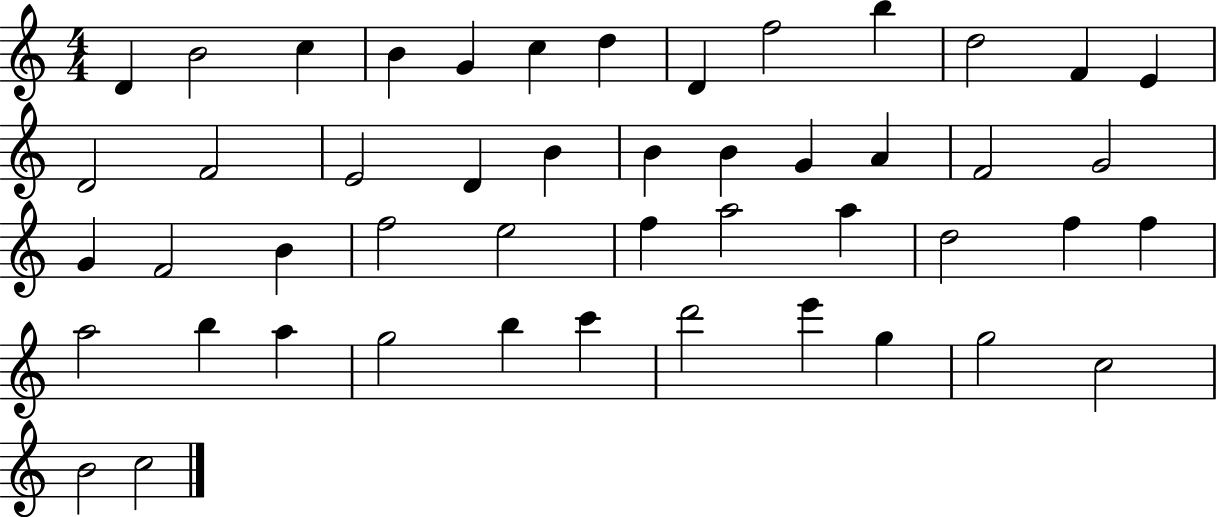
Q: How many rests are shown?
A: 0